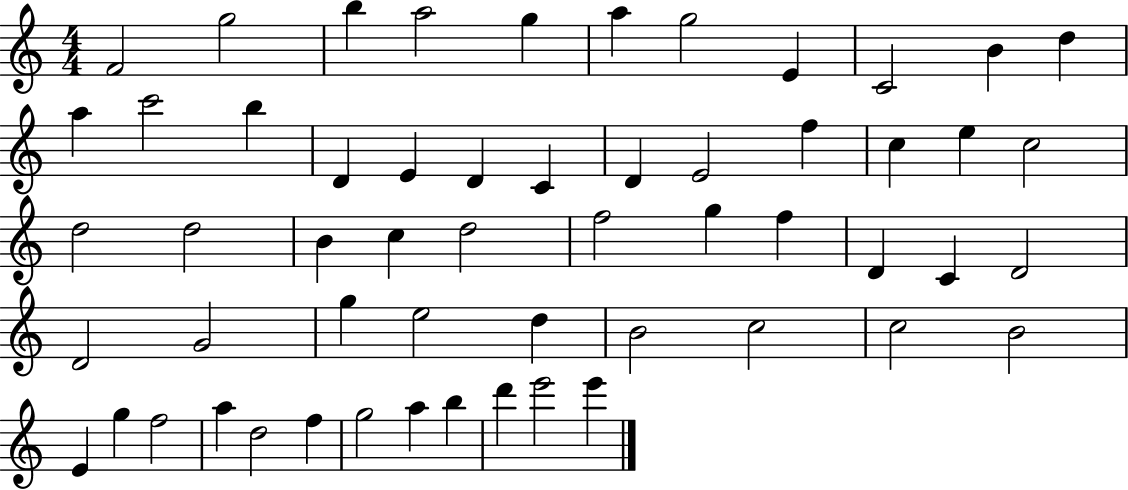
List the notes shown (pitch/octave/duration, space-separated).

F4/h G5/h B5/q A5/h G5/q A5/q G5/h E4/q C4/h B4/q D5/q A5/q C6/h B5/q D4/q E4/q D4/q C4/q D4/q E4/h F5/q C5/q E5/q C5/h D5/h D5/h B4/q C5/q D5/h F5/h G5/q F5/q D4/q C4/q D4/h D4/h G4/h G5/q E5/h D5/q B4/h C5/h C5/h B4/h E4/q G5/q F5/h A5/q D5/h F5/q G5/h A5/q B5/q D6/q E6/h E6/q